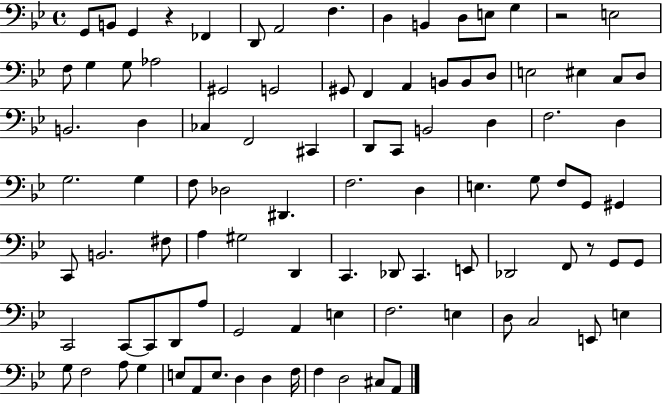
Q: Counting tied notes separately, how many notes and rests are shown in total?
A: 97